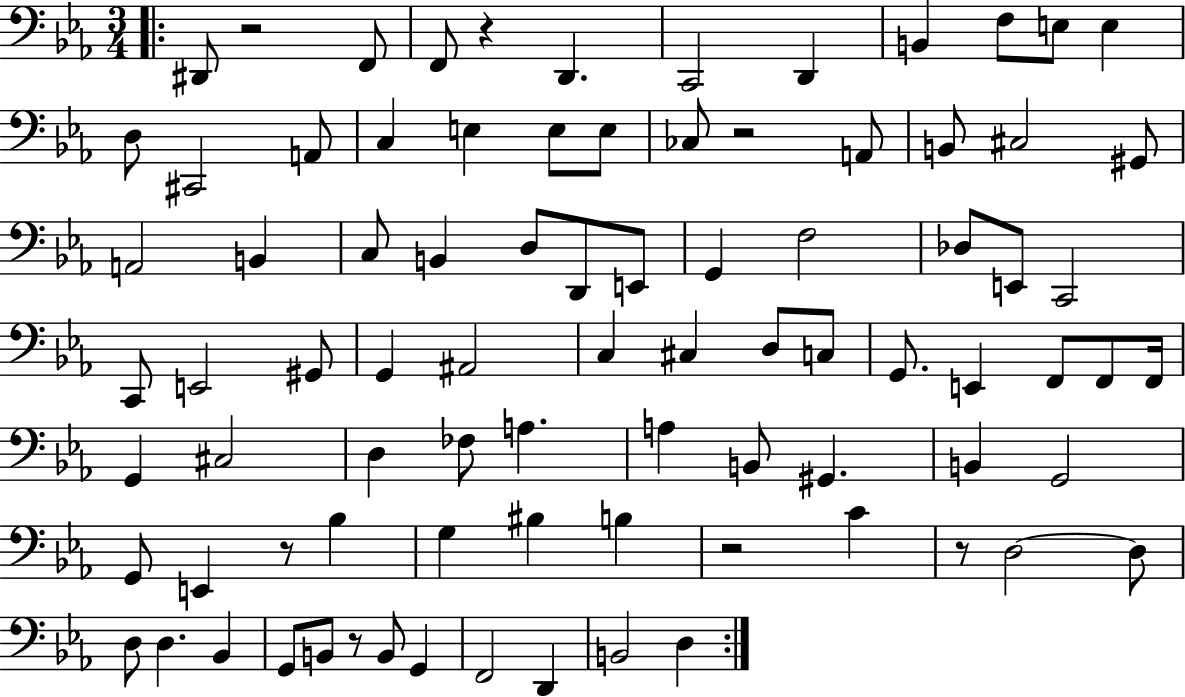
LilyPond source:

{
  \clef bass
  \numericTimeSignature
  \time 3/4
  \key ees \major
  \repeat volta 2 { \bar ".|:" dis,8 r2 f,8 | f,8 r4 d,4. | c,2 d,4 | b,4 f8 e8 e4 | \break d8 cis,2 a,8 | c4 e4 e8 e8 | ces8 r2 a,8 | b,8 cis2 gis,8 | \break a,2 b,4 | c8 b,4 d8 d,8 e,8 | g,4 f2 | des8 e,8 c,2 | \break c,8 e,2 gis,8 | g,4 ais,2 | c4 cis4 d8 c8 | g,8. e,4 f,8 f,8 f,16 | \break g,4 cis2 | d4 fes8 a4. | a4 b,8 gis,4. | b,4 g,2 | \break g,8 e,4 r8 bes4 | g4 bis4 b4 | r2 c'4 | r8 d2~ d8 | \break d8 d4. bes,4 | g,8 b,8 r8 b,8 g,4 | f,2 d,4 | b,2 d4 | \break }
}